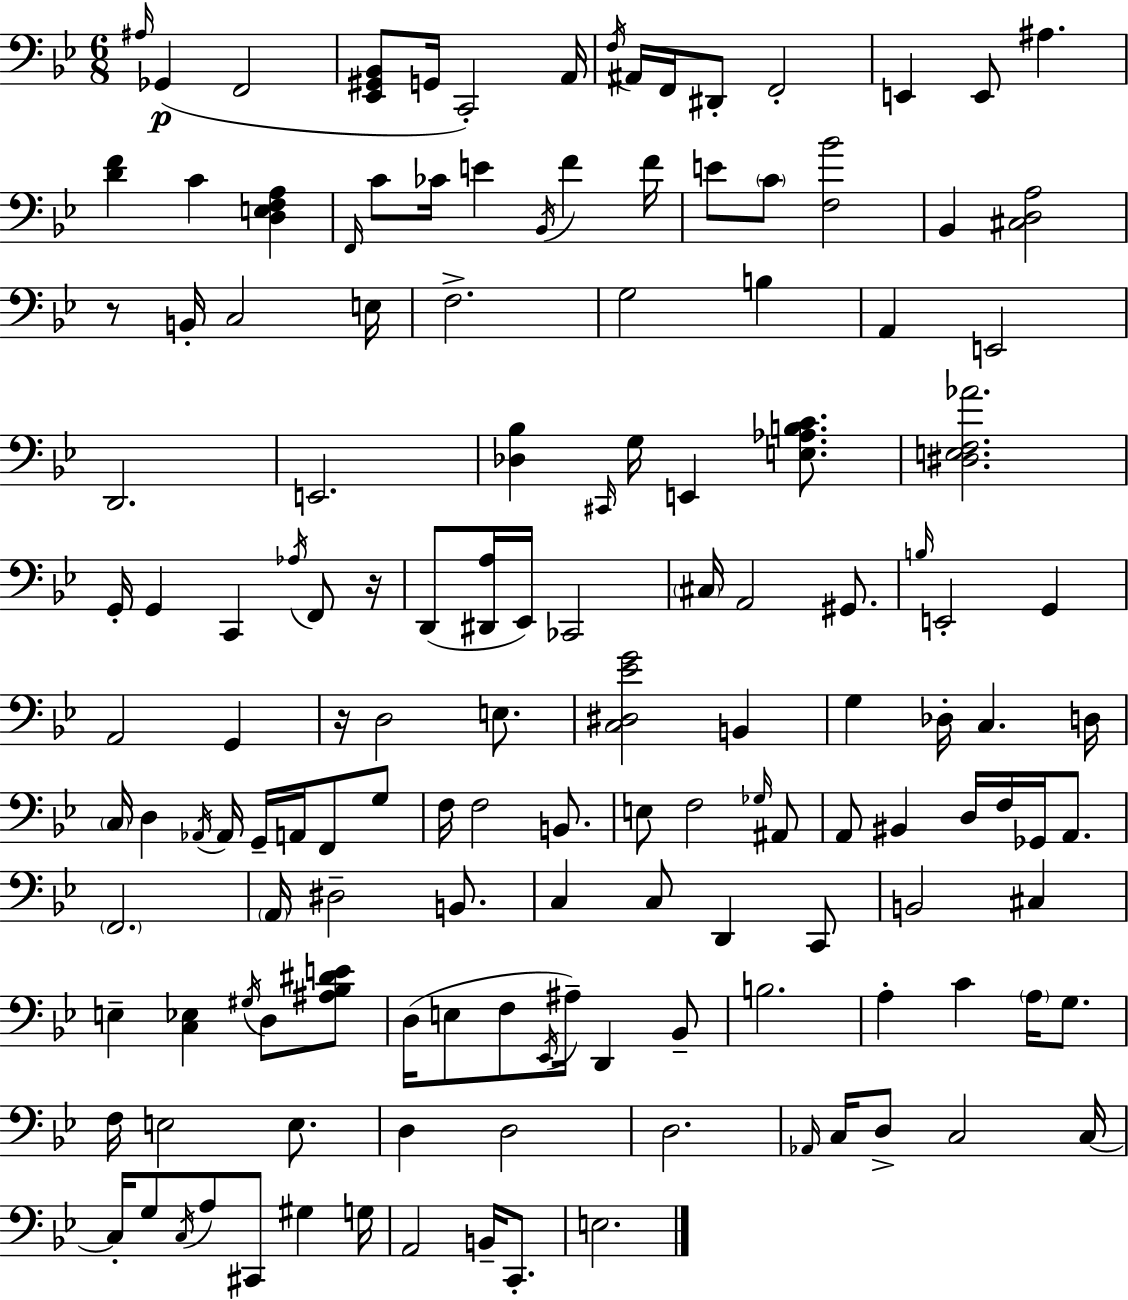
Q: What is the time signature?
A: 6/8